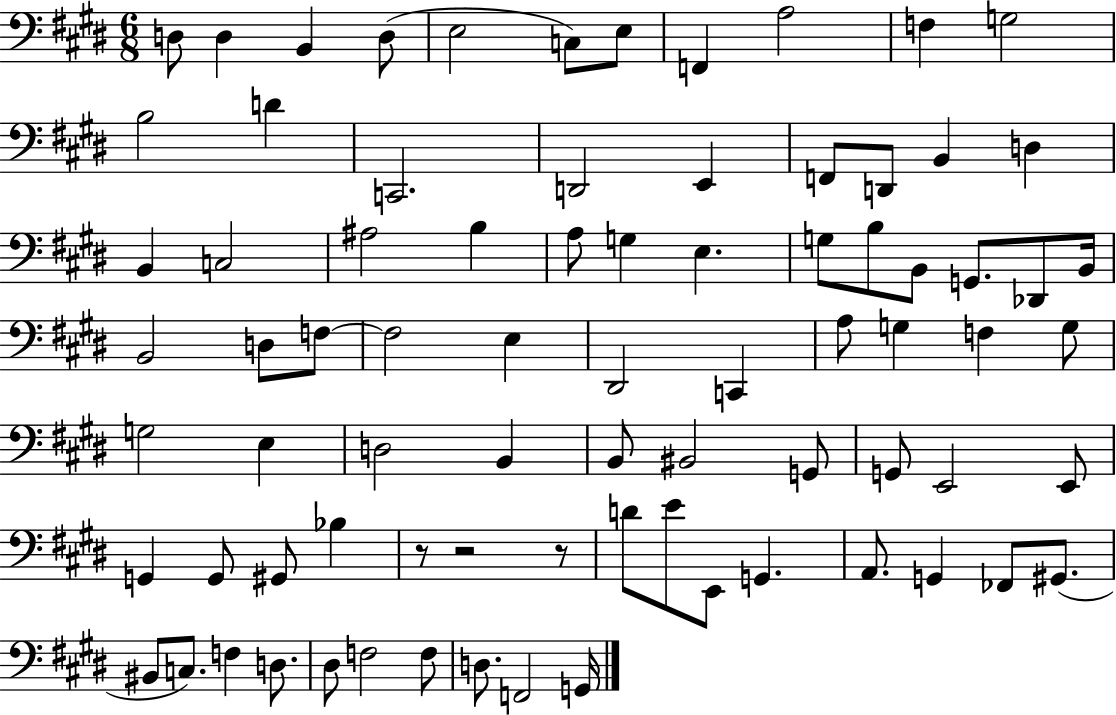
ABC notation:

X:1
T:
M:6/8
L:1/8
K:E clef=bass
=D, =D,2 B,,2 (=D, | E,4 =C,) E, | =F,,2 A,4 | =F,2 =G,4 |
B,4 =D2 | =C,,6 | =D,,4 E,,2 | =F,, =D,, B,,2 =D,2 |
B,,2 =C,4 | ^A,4 B,2 | A, =G,2 E,3 | =G, B, B,, =G,,3/2 _D,, B,,/2 |
B,,4 =D, =F,- | =F,4 E,2 | D,,4 =C,,2 | A, =G,2 =F,2 =G, |
=G,4 E,2 | =D,4 B,,2 | B,, ^B,,4 =G,, | =G,, E,,4 E,, |
=G,,2 =G,, ^G,, _B,2 | z z4 z | =D E E,, =G,,3 | A,,3/2 =G,,2 _F,, (^G,,3/2 |
^B,, =C,3/2) =F,2 =D,3/2 | D, =F,4 =F, | =D,3/2 =F,,4 =G,,/2 |]